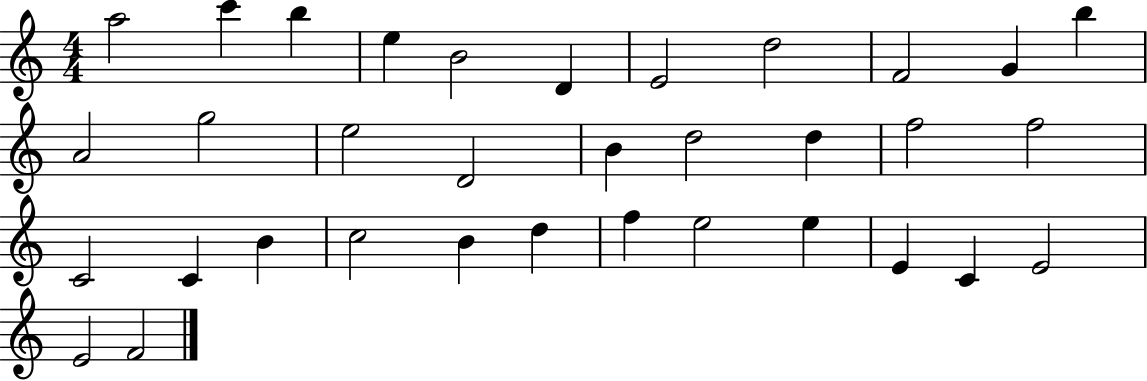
{
  \clef treble
  \numericTimeSignature
  \time 4/4
  \key c \major
  a''2 c'''4 b''4 | e''4 b'2 d'4 | e'2 d''2 | f'2 g'4 b''4 | \break a'2 g''2 | e''2 d'2 | b'4 d''2 d''4 | f''2 f''2 | \break c'2 c'4 b'4 | c''2 b'4 d''4 | f''4 e''2 e''4 | e'4 c'4 e'2 | \break e'2 f'2 | \bar "|."
}